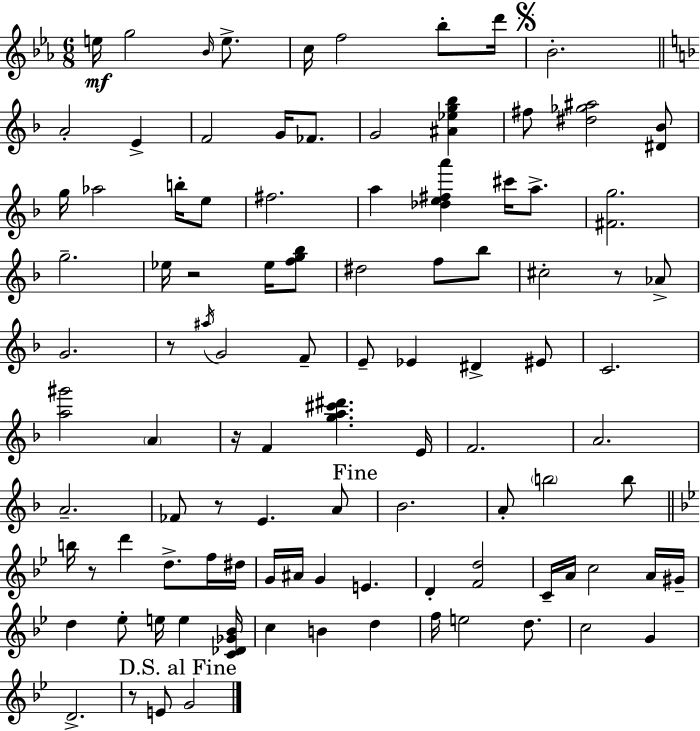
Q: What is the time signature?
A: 6/8